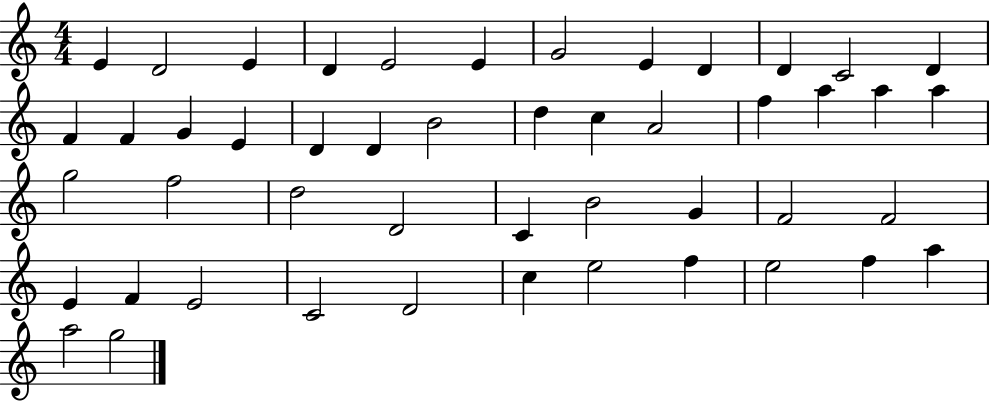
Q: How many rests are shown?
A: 0